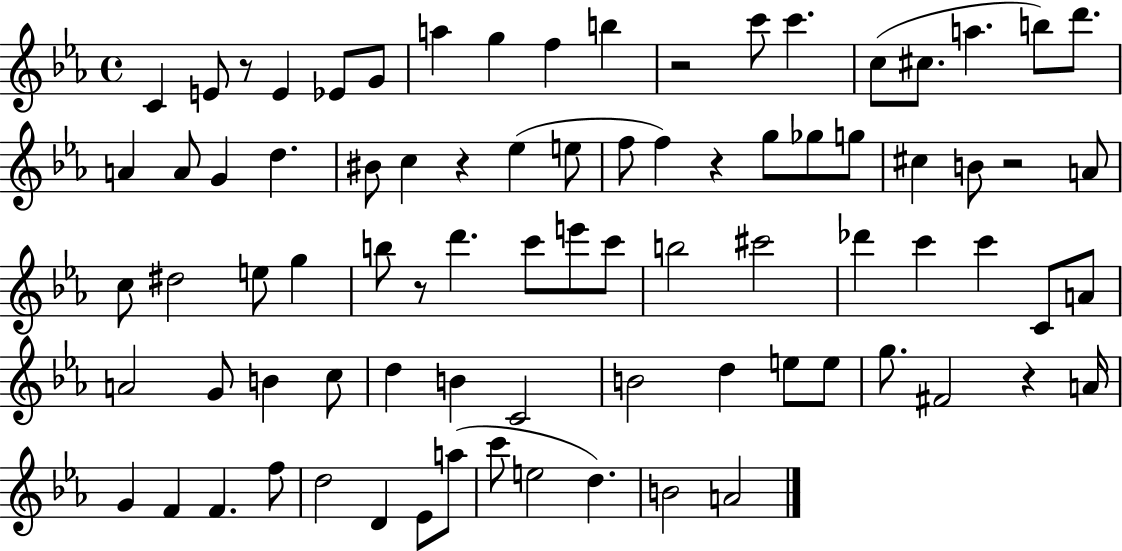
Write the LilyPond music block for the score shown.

{
  \clef treble
  \time 4/4
  \defaultTimeSignature
  \key ees \major
  c'4 e'8 r8 e'4 ees'8 g'8 | a''4 g''4 f''4 b''4 | r2 c'''8 c'''4. | c''8( cis''8. a''4. b''8) d'''8. | \break a'4 a'8 g'4 d''4. | bis'8 c''4 r4 ees''4( e''8 | f''8 f''4) r4 g''8 ges''8 g''8 | cis''4 b'8 r2 a'8 | \break c''8 dis''2 e''8 g''4 | b''8 r8 d'''4. c'''8 e'''8 c'''8 | b''2 cis'''2 | des'''4 c'''4 c'''4 c'8 a'8 | \break a'2 g'8 b'4 c''8 | d''4 b'4 c'2 | b'2 d''4 e''8 e''8 | g''8. fis'2 r4 a'16 | \break g'4 f'4 f'4. f''8 | d''2 d'4 ees'8 a''8( | c'''8 e''2 d''4.) | b'2 a'2 | \break \bar "|."
}